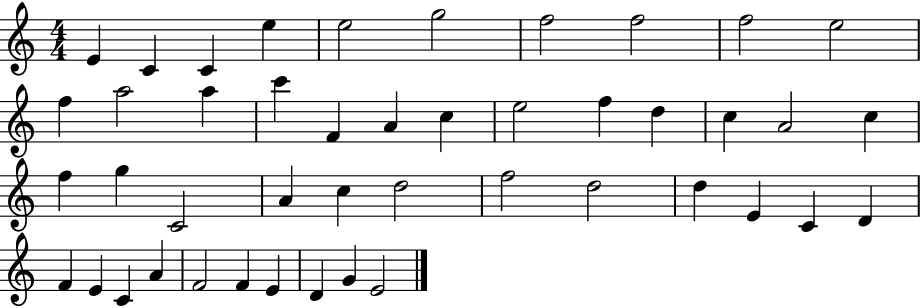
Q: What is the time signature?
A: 4/4